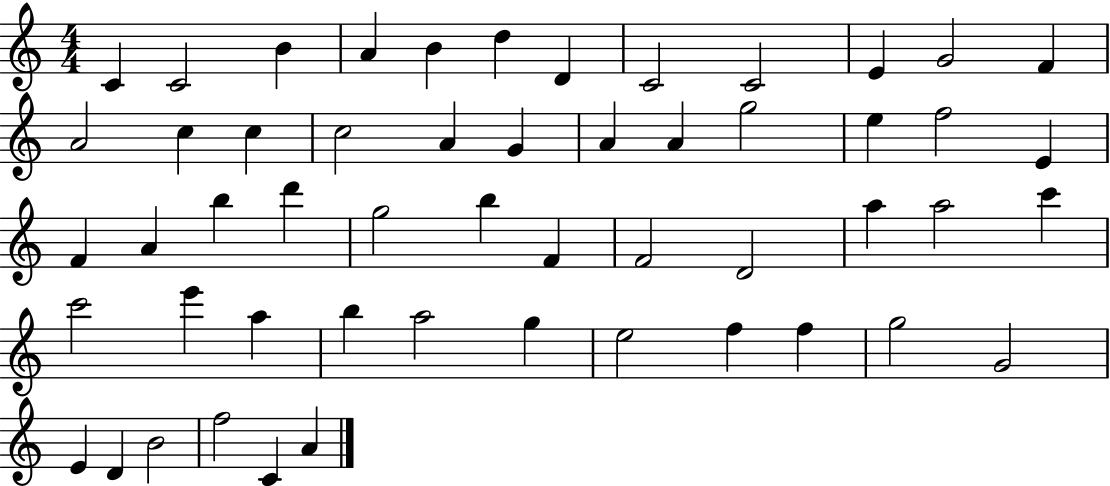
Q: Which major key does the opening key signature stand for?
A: C major